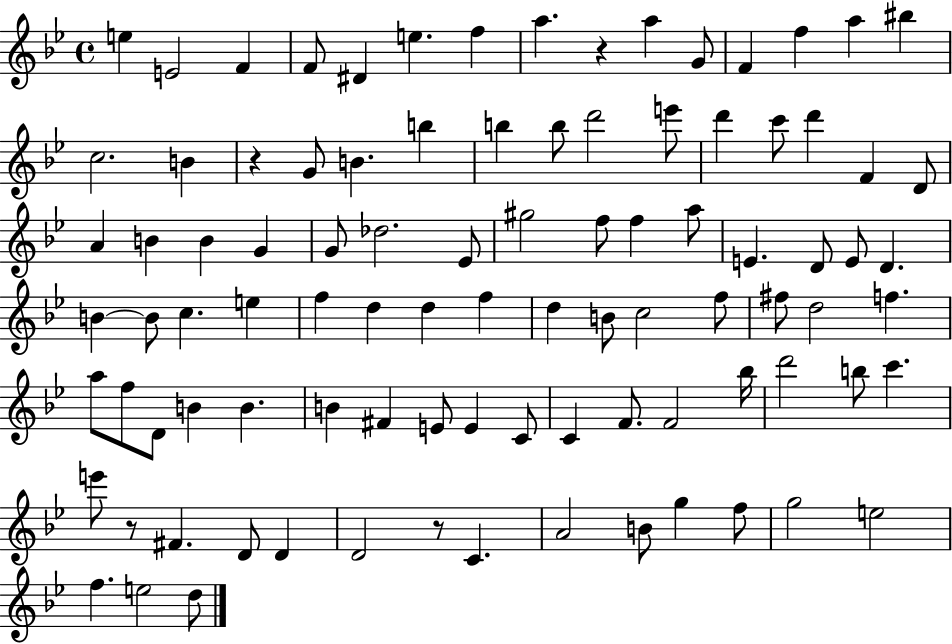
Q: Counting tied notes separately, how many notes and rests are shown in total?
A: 94